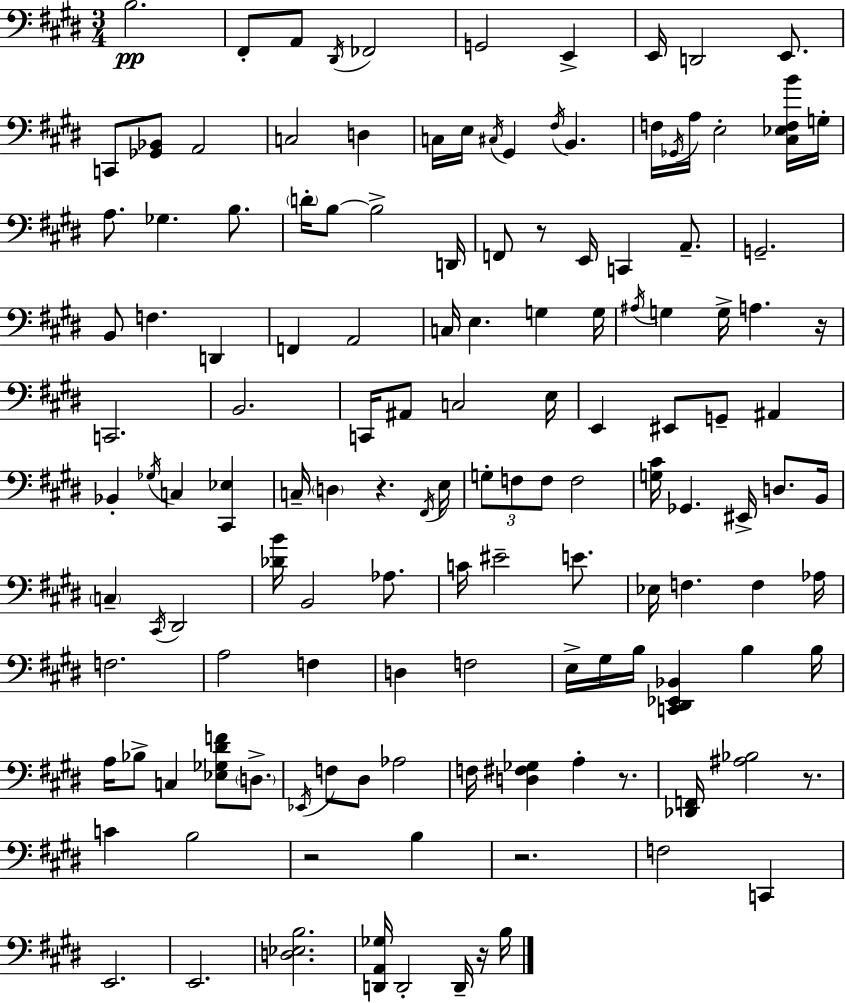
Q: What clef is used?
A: bass